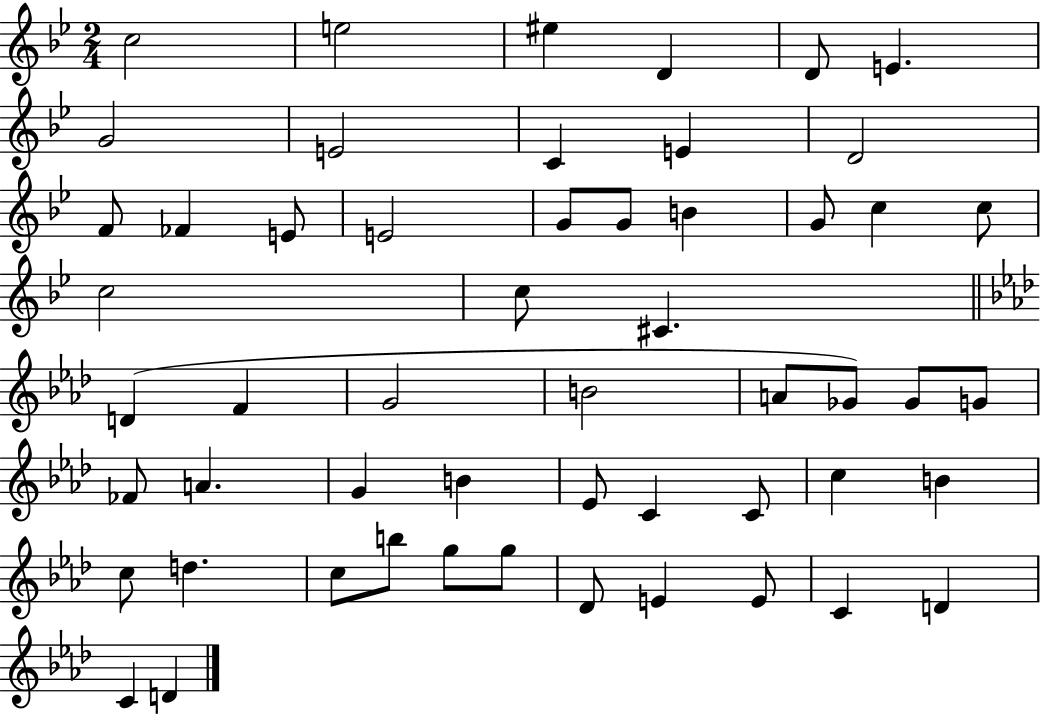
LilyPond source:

{
  \clef treble
  \numericTimeSignature
  \time 2/4
  \key bes \major
  c''2 | e''2 | eis''4 d'4 | d'8 e'4. | \break g'2 | e'2 | c'4 e'4 | d'2 | \break f'8 fes'4 e'8 | e'2 | g'8 g'8 b'4 | g'8 c''4 c''8 | \break c''2 | c''8 cis'4. | \bar "||" \break \key f \minor d'4( f'4 | g'2 | b'2 | a'8 ges'8) ges'8 g'8 | \break fes'8 a'4. | g'4 b'4 | ees'8 c'4 c'8 | c''4 b'4 | \break c''8 d''4. | c''8 b''8 g''8 g''8 | des'8 e'4 e'8 | c'4 d'4 | \break c'4 d'4 | \bar "|."
}